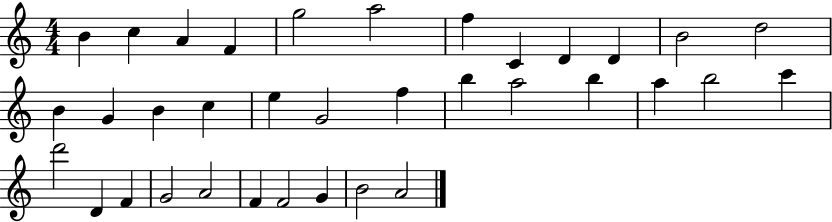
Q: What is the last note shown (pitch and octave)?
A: A4